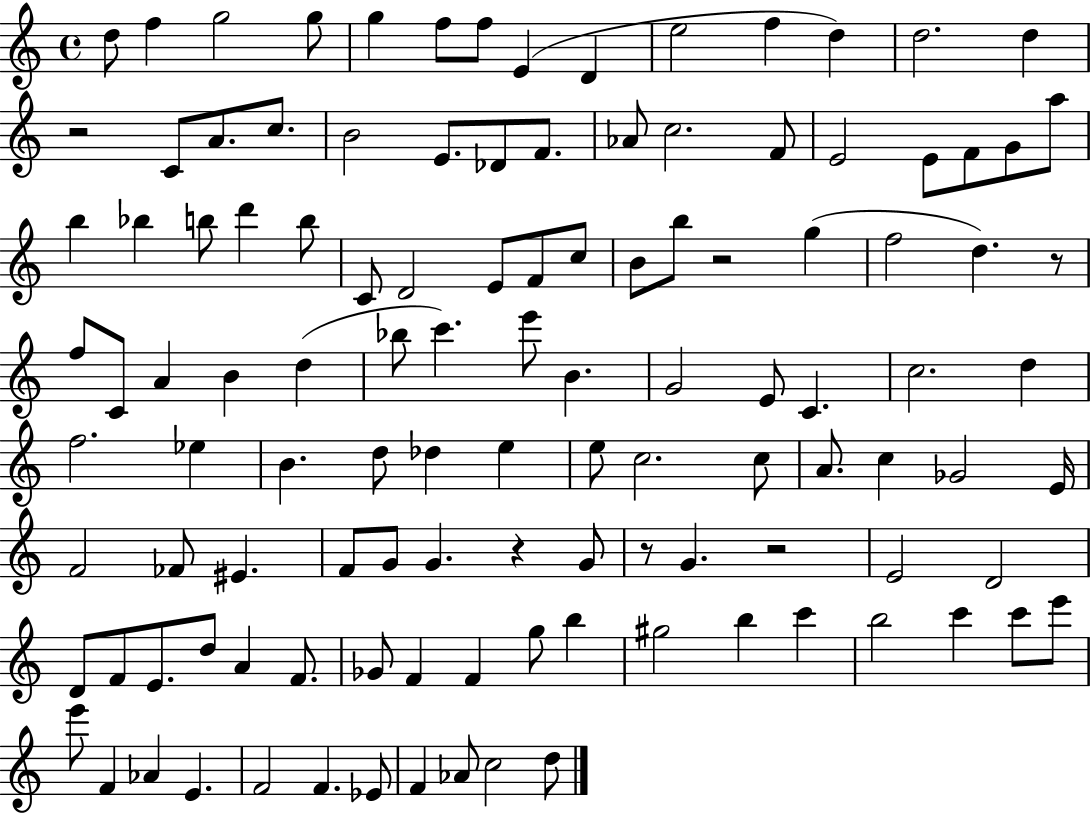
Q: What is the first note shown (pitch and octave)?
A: D5